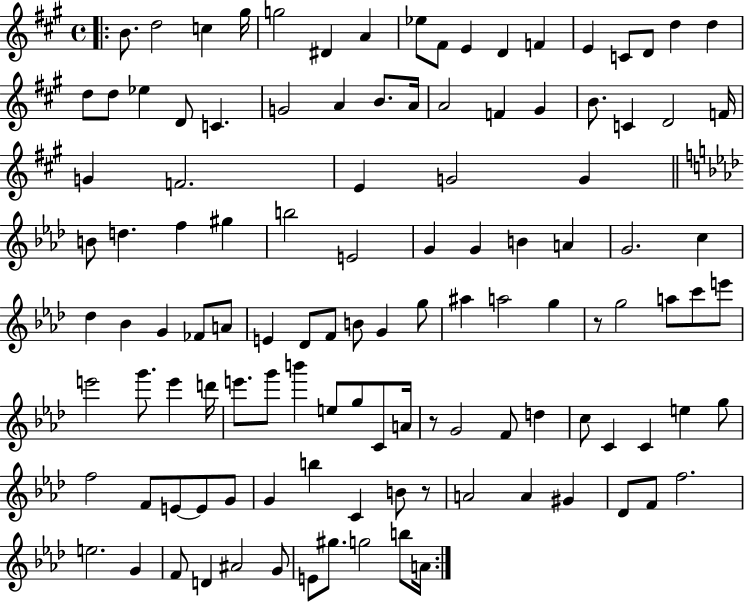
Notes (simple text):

B4/e. D5/h C5/q G#5/s G5/h D#4/q A4/q Eb5/e F#4/e E4/q D4/q F4/q E4/q C4/e D4/e D5/q D5/q D5/e D5/e Eb5/q D4/e C4/q. G4/h A4/q B4/e. A4/s A4/h F4/q G#4/q B4/e. C4/q D4/h F4/s G4/q F4/h. E4/q G4/h G4/q B4/e D5/q. F5/q G#5/q B5/h E4/h G4/q G4/q B4/q A4/q G4/h. C5/q Db5/q Bb4/q G4/q Fb4/e A4/e E4/q Db4/e F4/e B4/e G4/q G5/e A#5/q A5/h G5/q R/e G5/h A5/e C6/e E6/e E6/h G6/e. E6/q D6/s E6/e. G6/e B6/q E5/e G5/e C4/e A4/s R/e G4/h F4/e D5/q C5/e C4/q C4/q E5/q G5/e F5/h F4/e E4/e E4/e G4/e G4/q B5/q C4/q B4/e R/e A4/h A4/q G#4/q Db4/e F4/e F5/h. E5/h. G4/q F4/e D4/q A#4/h G4/e E4/e G#5/e. G5/h B5/e A4/s